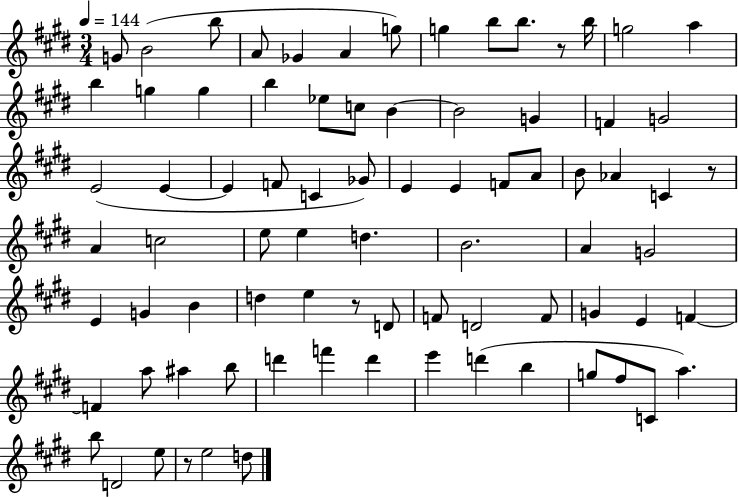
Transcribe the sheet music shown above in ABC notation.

X:1
T:
M:3/4
L:1/8
Q:1/4=144
K:E
=G (B4 b | A _G2 A2 =g) | =g2 b b3/2 z b/2 | =g4 a2 |
b2 =g2 =g2 | b2 _e =c B2- | B4 =G2 | =F2 =G4 |
(E4 E2- | E2 =F =C2 _G) | E2 E2 =F A | B _A2 =C2 z |
A2 =c4 | e e2 =d3 | B6 | A2 =G4 |
E2 =G2 B2 | =d2 e2 z =D | =F =D4 =F | =G2 E2 =F2- |
=F2 a ^a2 b | =d'2 =f'2 =d'2 | e'2 (=d'2 b2 | =g f =C a3) |
b =D4 e | z e4 =d |]